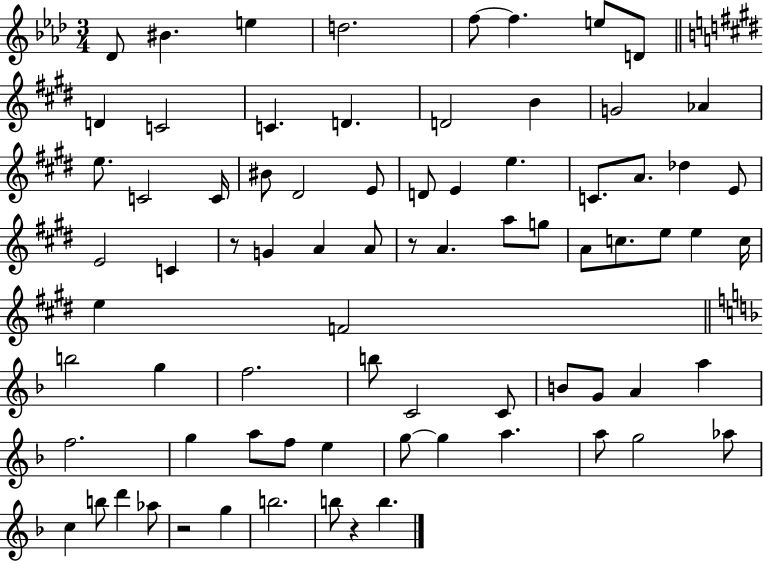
{
  \clef treble
  \numericTimeSignature
  \time 3/4
  \key aes \major
  des'8 bis'4. e''4 | d''2. | f''8~ f''4. e''8 d'8 | \bar "||" \break \key e \major d'4 c'2 | c'4. d'4. | d'2 b'4 | g'2 aes'4 | \break e''8. c'2 c'16 | bis'8 dis'2 e'8 | d'8 e'4 e''4. | c'8. a'8. des''4 e'8 | \break e'2 c'4 | r8 g'4 a'4 a'8 | r8 a'4. a''8 g''8 | a'8 c''8. e''8 e''4 c''16 | \break e''4 f'2 | \bar "||" \break \key f \major b''2 g''4 | f''2. | b''8 c'2 c'8 | b'8 g'8 a'4 a''4 | \break f''2. | g''4 a''8 f''8 e''4 | g''8~ g''4 a''4. | a''8 g''2 aes''8 | \break c''4 b''8 d'''4 aes''8 | r2 g''4 | b''2. | b''8 r4 b''4. | \break \bar "|."
}